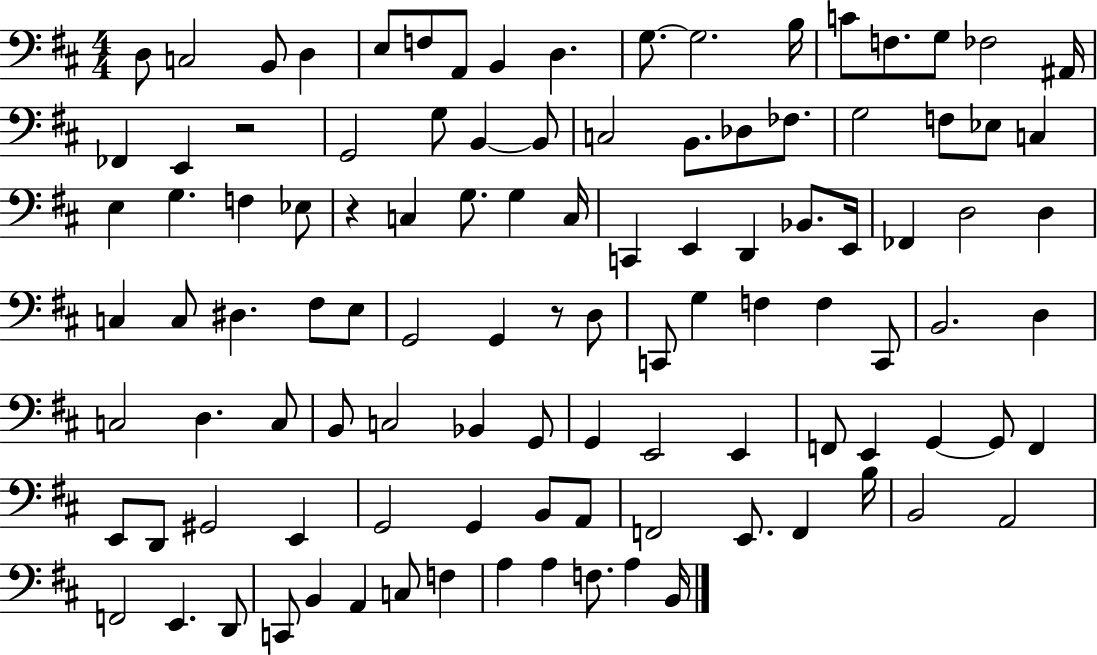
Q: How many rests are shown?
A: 3